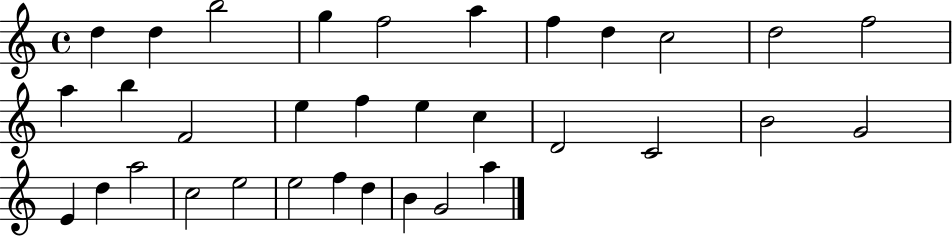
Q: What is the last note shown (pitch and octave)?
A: A5